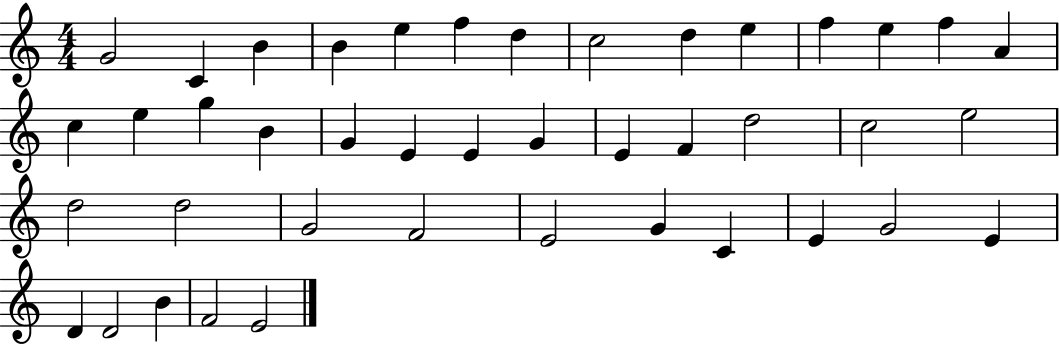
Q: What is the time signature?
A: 4/4